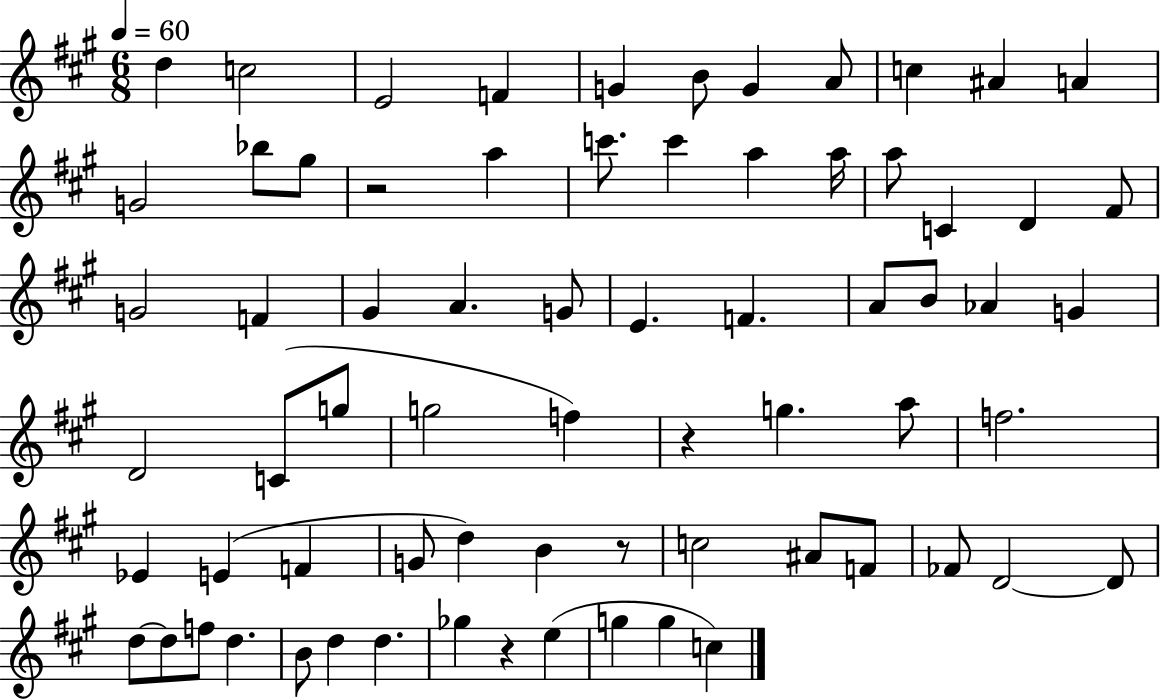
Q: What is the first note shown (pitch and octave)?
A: D5